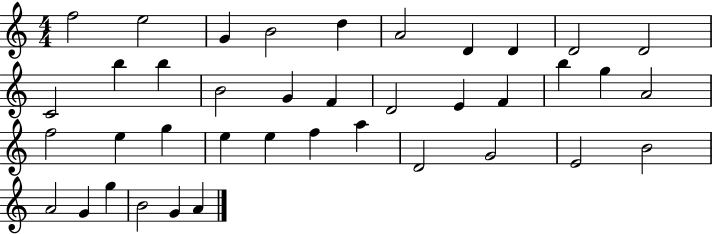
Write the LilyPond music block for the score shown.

{
  \clef treble
  \numericTimeSignature
  \time 4/4
  \key c \major
  f''2 e''2 | g'4 b'2 d''4 | a'2 d'4 d'4 | d'2 d'2 | \break c'2 b''4 b''4 | b'2 g'4 f'4 | d'2 e'4 f'4 | b''4 g''4 a'2 | \break f''2 e''4 g''4 | e''4 e''4 f''4 a''4 | d'2 g'2 | e'2 b'2 | \break a'2 g'4 g''4 | b'2 g'4 a'4 | \bar "|."
}